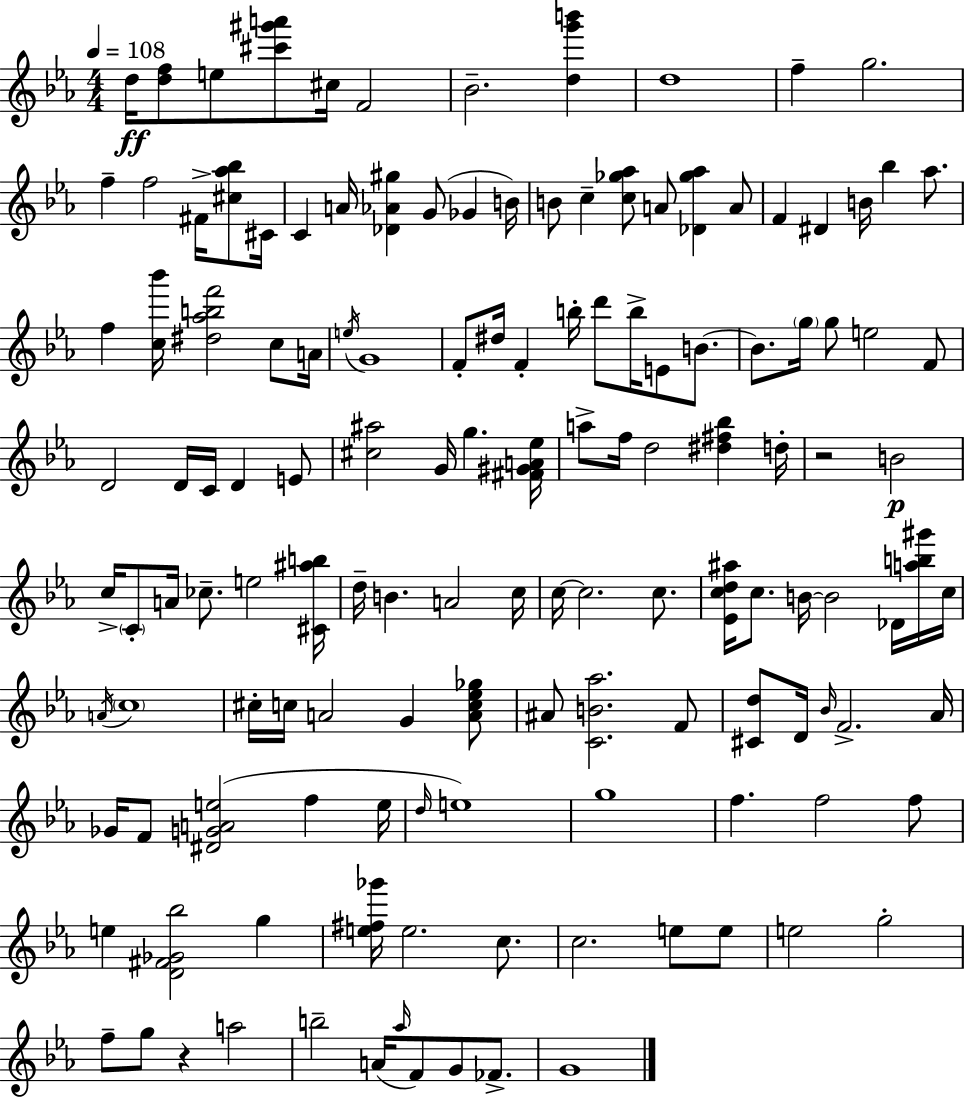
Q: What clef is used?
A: treble